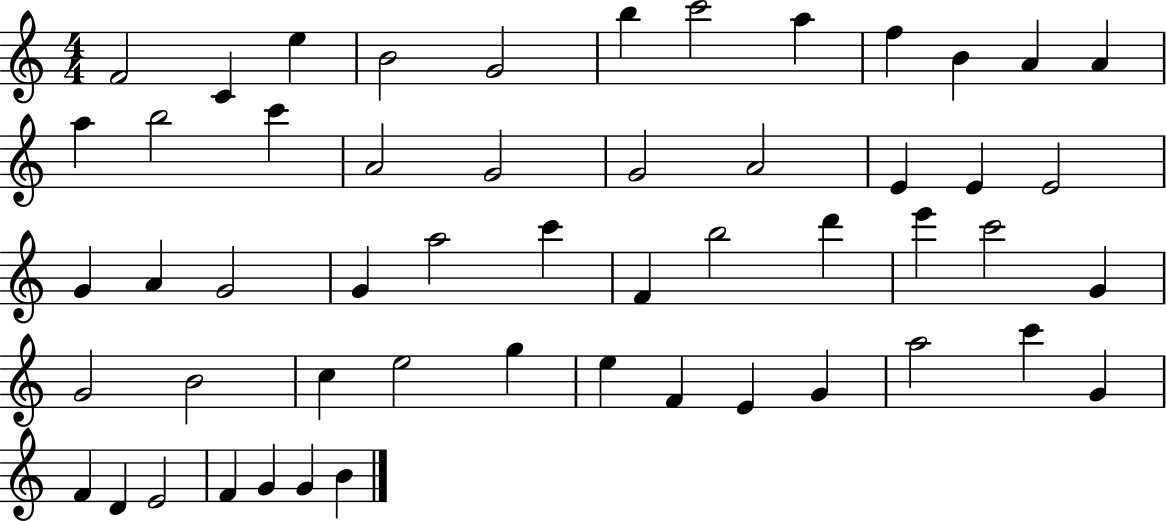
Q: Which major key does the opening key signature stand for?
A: C major